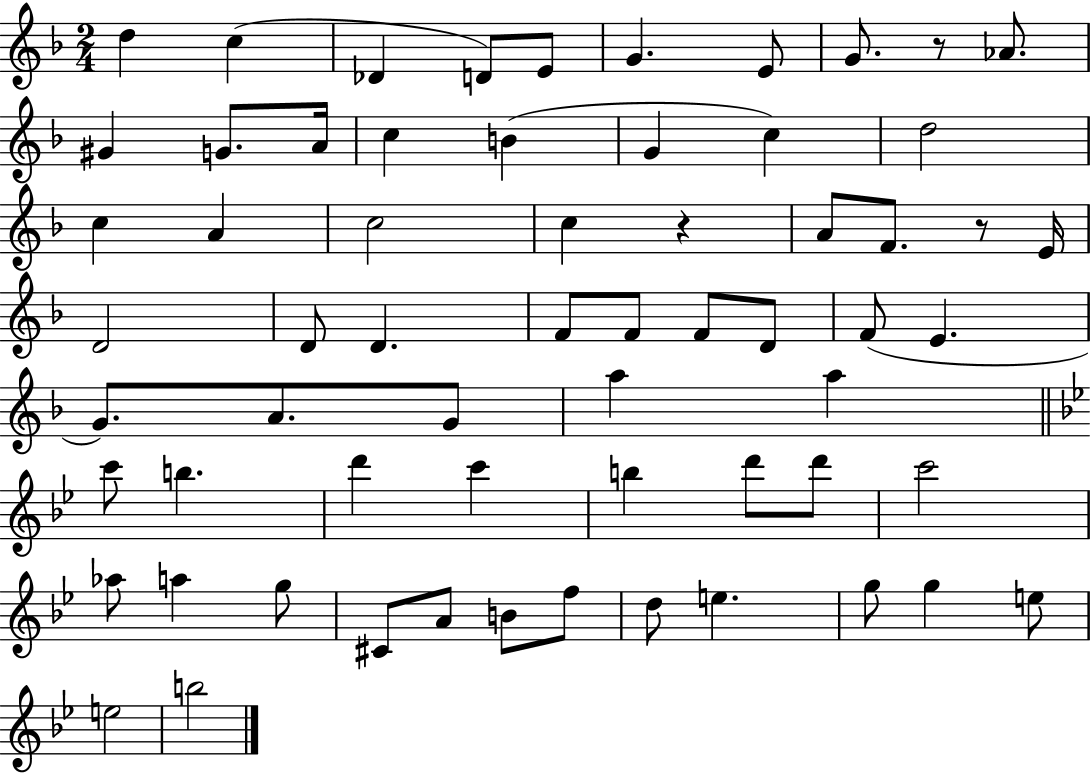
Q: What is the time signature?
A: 2/4